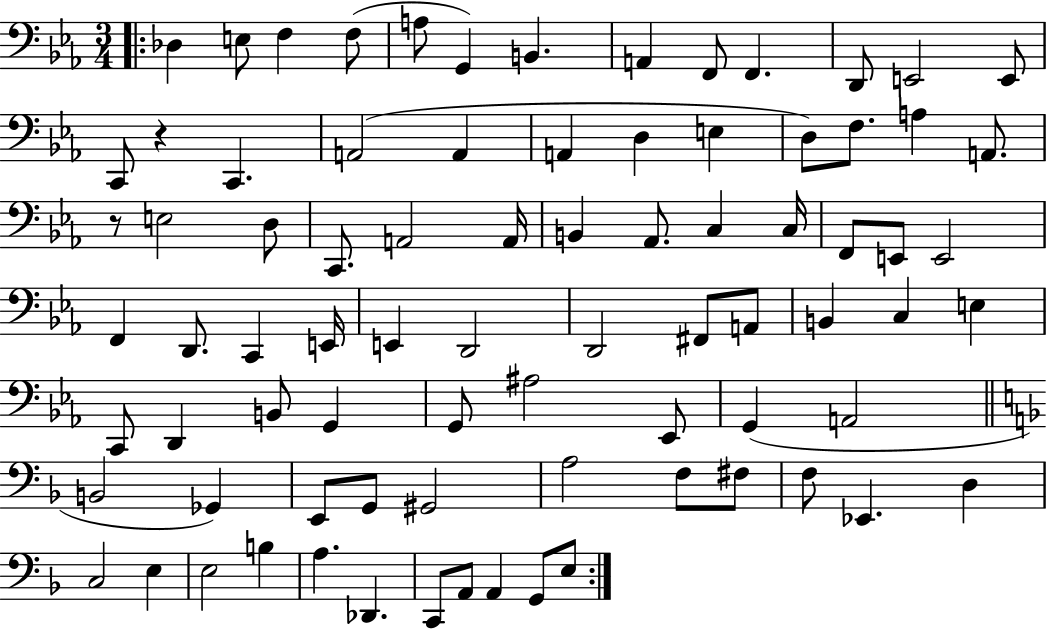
{
  \clef bass
  \numericTimeSignature
  \time 3/4
  \key ees \major
  \repeat volta 2 { \bar ".|:" des4 e8 f4 f8( | a8 g,4) b,4. | a,4 f,8 f,4. | d,8 e,2 e,8 | \break c,8 r4 c,4. | a,2( a,4 | a,4 d4 e4 | d8) f8. a4 a,8. | \break r8 e2 d8 | c,8. a,2 a,16 | b,4 aes,8. c4 c16 | f,8 e,8 e,2 | \break f,4 d,8. c,4 e,16 | e,4 d,2 | d,2 fis,8 a,8 | b,4 c4 e4 | \break c,8 d,4 b,8 g,4 | g,8 ais2 ees,8 | g,4( a,2 | \bar "||" \break \key d \minor b,2 ges,4) | e,8 g,8 gis,2 | a2 f8 fis8 | f8 ees,4. d4 | \break c2 e4 | e2 b4 | a4. des,4. | c,8 a,8 a,4 g,8 e8 | \break }
}